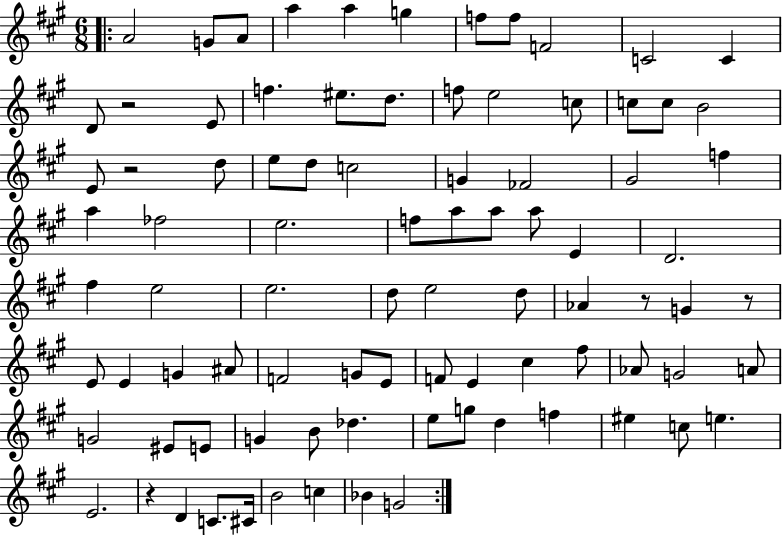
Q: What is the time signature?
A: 6/8